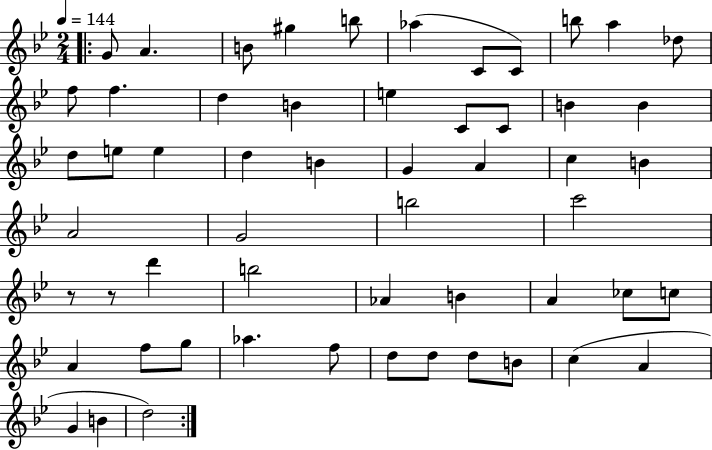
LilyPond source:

{
  \clef treble
  \numericTimeSignature
  \time 2/4
  \key bes \major
  \tempo 4 = 144
  \repeat volta 2 { \bar ".|:" g'8 a'4. | b'8 gis''4 b''8 | aes''4( c'8 c'8) | b''8 a''4 des''8 | \break f''8 f''4. | d''4 b'4 | e''4 c'8 c'8 | b'4 b'4 | \break d''8 e''8 e''4 | d''4 b'4 | g'4 a'4 | c''4 b'4 | \break a'2 | g'2 | b''2 | c'''2 | \break r8 r8 d'''4 | b''2 | aes'4 b'4 | a'4 ces''8 c''8 | \break a'4 f''8 g''8 | aes''4. f''8 | d''8 d''8 d''8 b'8 | c''4( a'4 | \break g'4 b'4 | d''2) | }
}